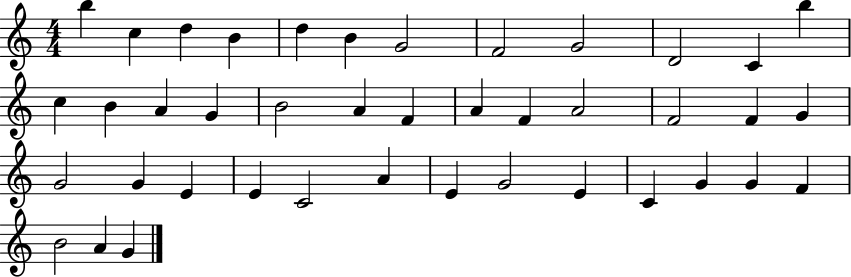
{
  \clef treble
  \numericTimeSignature
  \time 4/4
  \key c \major
  b''4 c''4 d''4 b'4 | d''4 b'4 g'2 | f'2 g'2 | d'2 c'4 b''4 | \break c''4 b'4 a'4 g'4 | b'2 a'4 f'4 | a'4 f'4 a'2 | f'2 f'4 g'4 | \break g'2 g'4 e'4 | e'4 c'2 a'4 | e'4 g'2 e'4 | c'4 g'4 g'4 f'4 | \break b'2 a'4 g'4 | \bar "|."
}